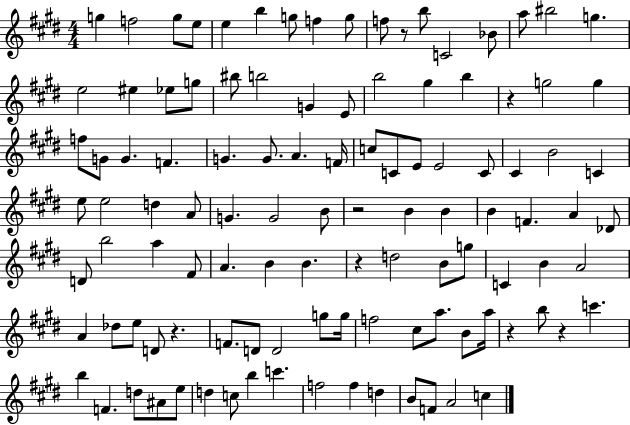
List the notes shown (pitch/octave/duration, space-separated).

G5/q F5/h G5/e E5/e E5/q B5/q G5/e F5/q G5/e F5/e R/e B5/e C4/h Bb4/e A5/e B#5/h G5/q. E5/h E#5/q Eb5/e G5/e B#5/e B5/h G4/q E4/e B5/h G#5/q B5/q R/q G5/h G5/q F5/e G4/e G4/q. F4/q. G4/q. G4/e. A4/q. F4/s C5/e C4/e E4/e E4/h C4/e C#4/q B4/h C4/q E5/e E5/h D5/q A4/e G4/q. G4/h B4/e R/h B4/q B4/q B4/q F4/q. A4/q Db4/e D4/e B5/h A5/q F#4/e A4/q. B4/q B4/q. R/q D5/h B4/e G5/e C4/q B4/q A4/h A4/q Db5/e E5/e D4/e R/q. F4/e. D4/e D4/h G5/e G5/s F5/h C#5/e A5/e. B4/e A5/s R/q B5/e R/q C6/q. B5/q F4/q. D5/e A#4/e E5/e D5/q C5/e B5/q C6/q. F5/h F5/q D5/q B4/e F4/e A4/h C5/q